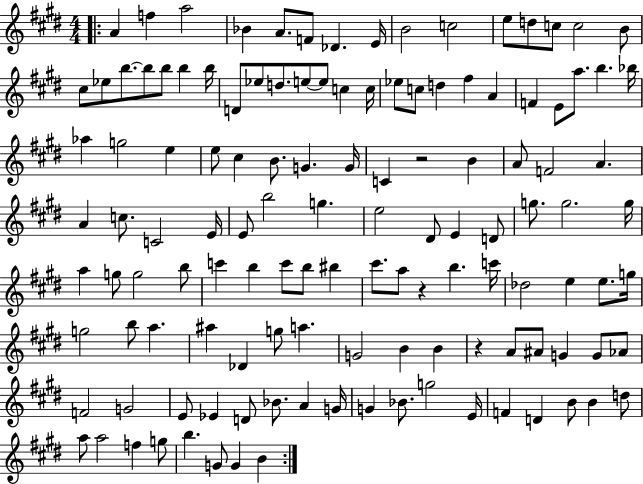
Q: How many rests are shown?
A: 3